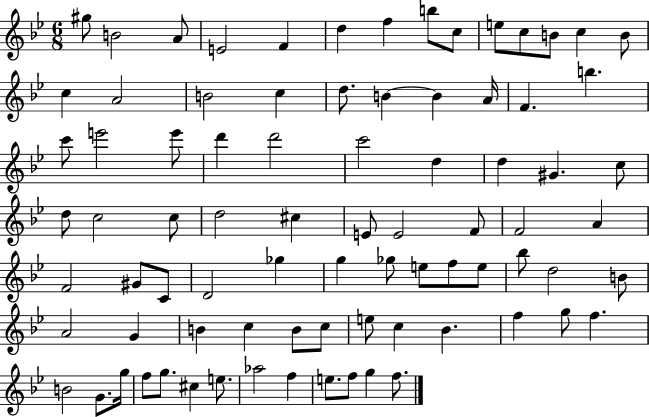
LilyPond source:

{
  \clef treble
  \numericTimeSignature
  \time 6/8
  \key bes \major
  gis''8 b'2 a'8 | e'2 f'4 | d''4 f''4 b''8 c''8 | e''8 c''8 b'8 c''4 b'8 | \break c''4 a'2 | b'2 c''4 | d''8. b'4~ b'4 a'16 | f'4. b''4. | \break c'''8 e'''2 e'''8 | d'''4 d'''2 | c'''2 d''4 | d''4 gis'4. c''8 | \break d''8 c''2 c''8 | d''2 cis''4 | e'8 e'2 f'8 | f'2 a'4 | \break f'2 gis'8 c'8 | d'2 ges''4 | g''4 ges''8 e''8 f''8 e''8 | bes''8 d''2 b'8 | \break a'2 g'4 | b'4 c''4 b'8 c''8 | e''8 c''4 bes'4. | f''4 g''8 f''4. | \break b'2 g'8. g''16 | f''8 g''8. cis''4 e''8. | aes''2 f''4 | e''8. f''8 g''4 f''8. | \break \bar "|."
}